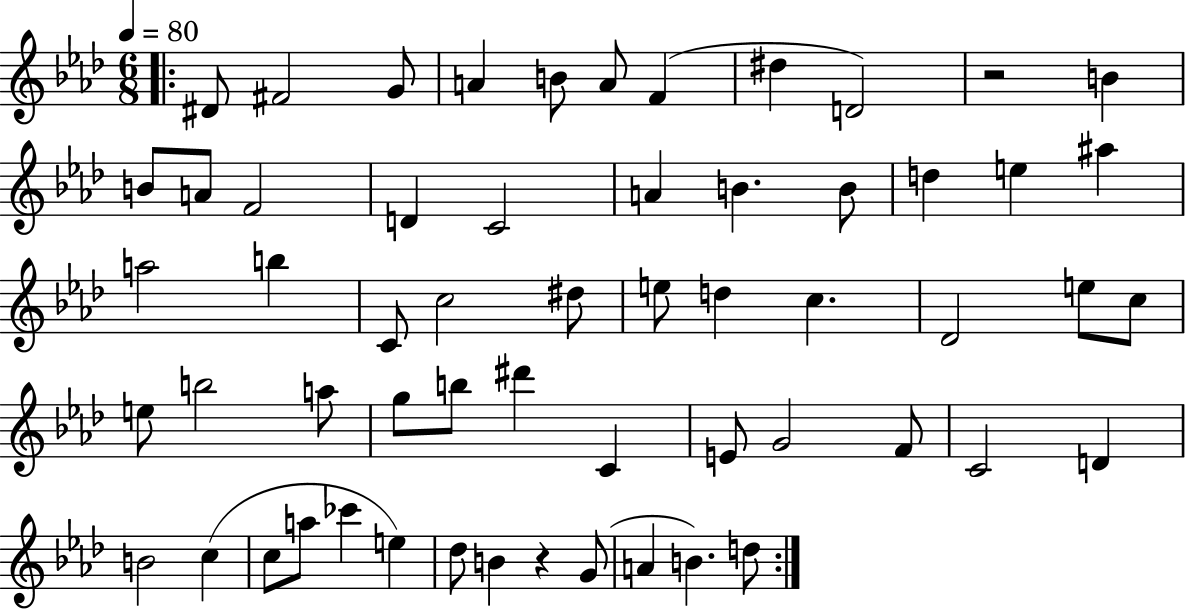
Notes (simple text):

D#4/e F#4/h G4/e A4/q B4/e A4/e F4/q D#5/q D4/h R/h B4/q B4/e A4/e F4/h D4/q C4/h A4/q B4/q. B4/e D5/q E5/q A#5/q A5/h B5/q C4/e C5/h D#5/e E5/e D5/q C5/q. Db4/h E5/e C5/e E5/e B5/h A5/e G5/e B5/e D#6/q C4/q E4/e G4/h F4/e C4/h D4/q B4/h C5/q C5/e A5/e Cb6/q E5/q Db5/e B4/q R/q G4/e A4/q B4/q. D5/e